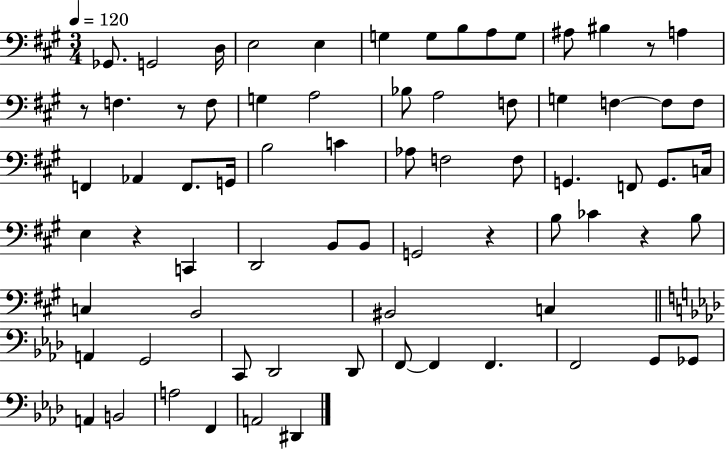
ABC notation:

X:1
T:
M:3/4
L:1/8
Q:1/4=120
K:A clef=bass
_G,,3/2 =G,,4 D,/2 | E,4 E,2 | =G,2 =G, B, A, =G, | ^A, ^B,2 z =A,2 |
z =F,3 z =F, | =G,2 A,4 | _B, A,4 =F, | =G,2 =F,2- =F, =F, |
=F,,2 _A,,2 =F,,3/2 =G,,/2 | B,4 =C2 | _A, =F,4 =F, | =G,,3 =F,, =G,,3/2 =C,/2 |
E,2 z2 =C,,2 | D,,4 B,, B,, | =G,,4 z2 | B, _C2 z2 B, |
=C,2 B,,4 | ^B,,4 =C,2 ||
K:Ab clef=bass
=A,,2 G,,4 | C,, D,,4 D,, | F,,- F,,2 F,,3 | F,,4 G,, _G,, |
=A,,2 =B,,4 | =A,4 F,,2 | =A,,4 ^D,,2 |]